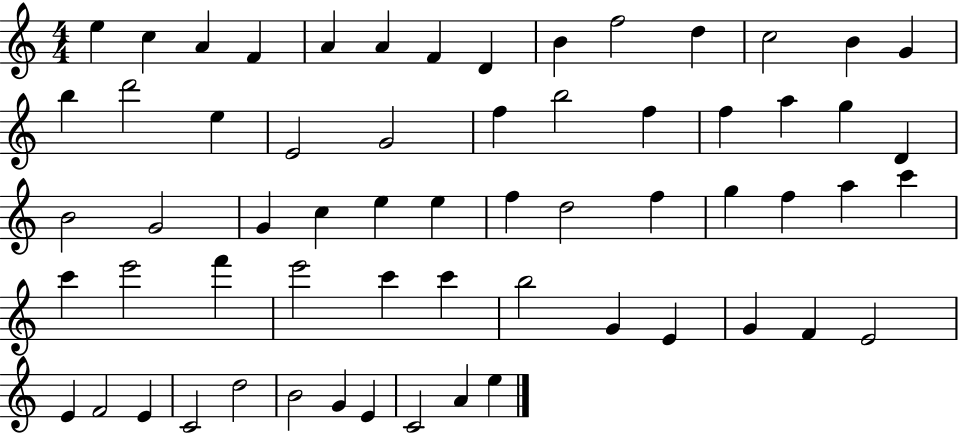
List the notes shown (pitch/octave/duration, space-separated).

E5/q C5/q A4/q F4/q A4/q A4/q F4/q D4/q B4/q F5/h D5/q C5/h B4/q G4/q B5/q D6/h E5/q E4/h G4/h F5/q B5/h F5/q F5/q A5/q G5/q D4/q B4/h G4/h G4/q C5/q E5/q E5/q F5/q D5/h F5/q G5/q F5/q A5/q C6/q C6/q E6/h F6/q E6/h C6/q C6/q B5/h G4/q E4/q G4/q F4/q E4/h E4/q F4/h E4/q C4/h D5/h B4/h G4/q E4/q C4/h A4/q E5/q